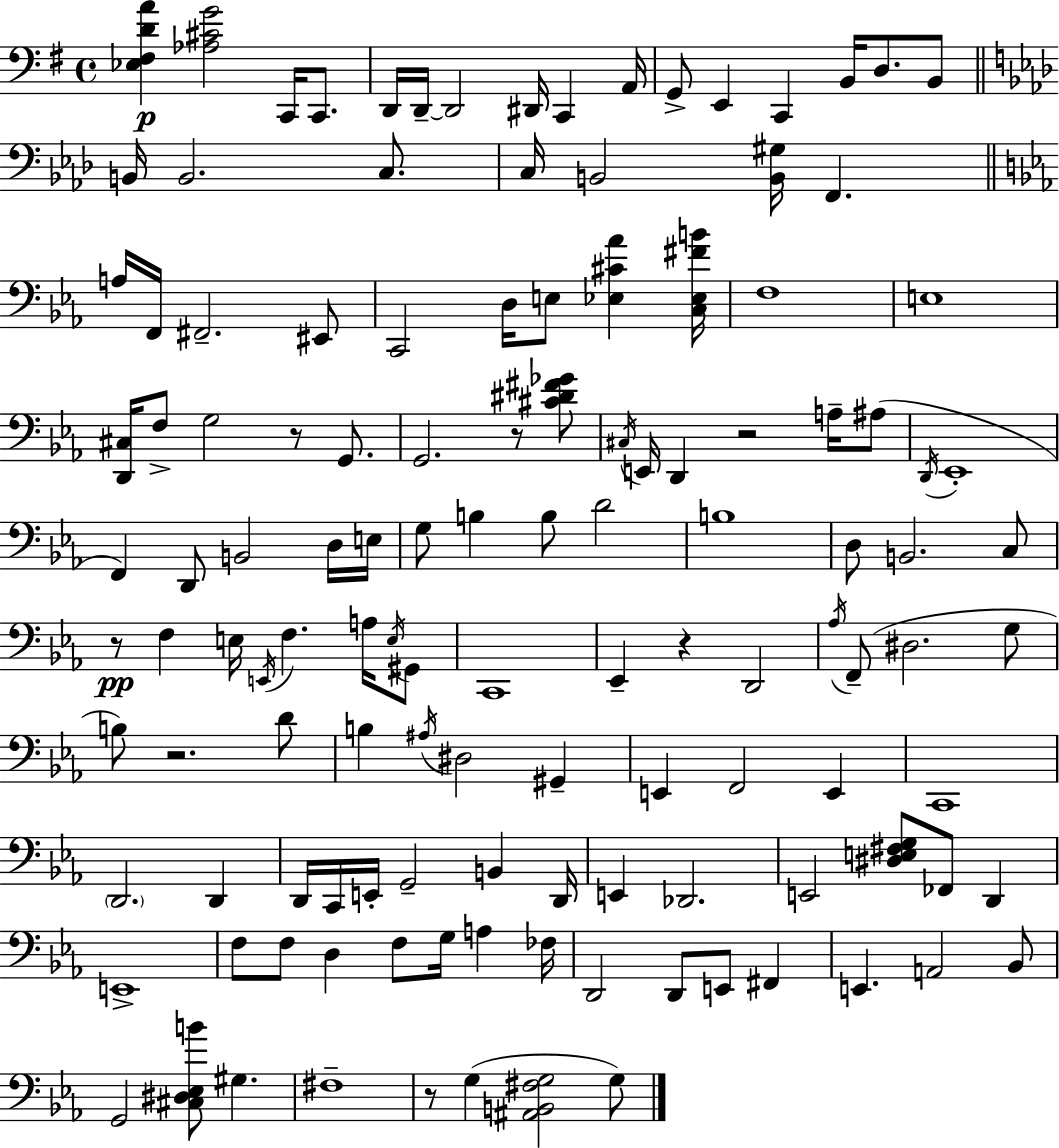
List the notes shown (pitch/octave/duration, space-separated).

[Eb3,F#3,D4,A4]/q [Ab3,C#4,G4]/h C2/s C2/e. D2/s D2/s D2/h D#2/s C2/q A2/s G2/e E2/q C2/q B2/s D3/e. B2/e B2/s B2/h. C3/e. C3/s B2/h [B2,G#3]/s F2/q. A3/s F2/s F#2/h. E#2/e C2/h D3/s E3/e [Eb3,C#4,Ab4]/q [C3,Eb3,F#4,B4]/s F3/w E3/w [D2,C#3]/s F3/e G3/h R/e G2/e. G2/h. R/e [C#4,D#4,F#4,Gb4]/e {C#3/s} E2/s D2/q R/h A3/s A#3/e {D2/s} Eb2/w F2/q D2/e B2/h D3/s E3/s G3/e B3/q B3/e D4/h B3/w D3/e B2/h. C3/e R/e F3/q E3/s {E2/s} F3/q. A3/s {E3/s} G#2/e C2/w Eb2/q R/q D2/h {Ab3/s} F2/e D#3/h. G3/e B3/e R/h. D4/e B3/q {A#3/s} D#3/h G#2/q E2/q F2/h E2/q C2/w D2/h. D2/q D2/s C2/s E2/s G2/h B2/q D2/s E2/q Db2/h. E2/h [D#3,E3,F#3,G3]/e Fb2/e D2/q E2/w F3/e F3/e D3/q F3/e G3/s A3/q Fb3/s D2/h D2/e E2/e F#2/q E2/q. A2/h Bb2/e G2/h [C#3,D#3,Eb3,B4]/e G#3/q. F#3/w R/e G3/q [A#2,B2,F#3,G3]/h G3/e